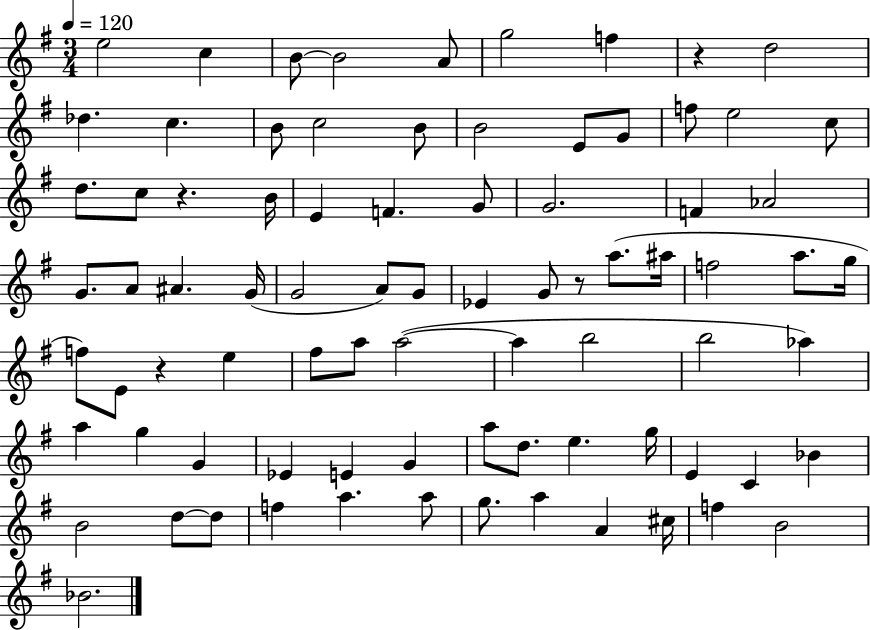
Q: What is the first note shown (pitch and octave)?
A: E5